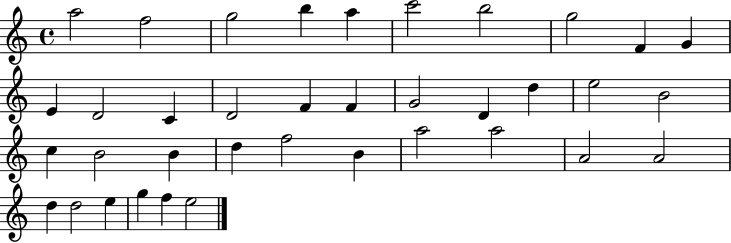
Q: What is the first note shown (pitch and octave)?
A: A5